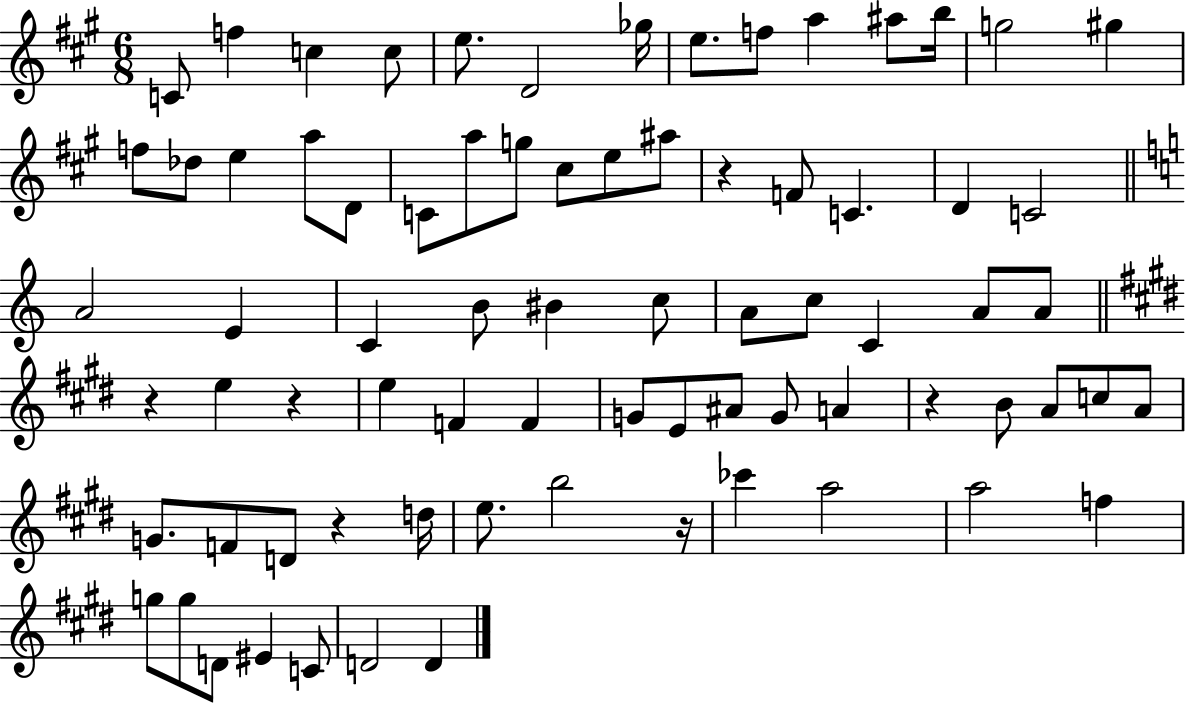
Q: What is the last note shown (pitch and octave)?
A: D4